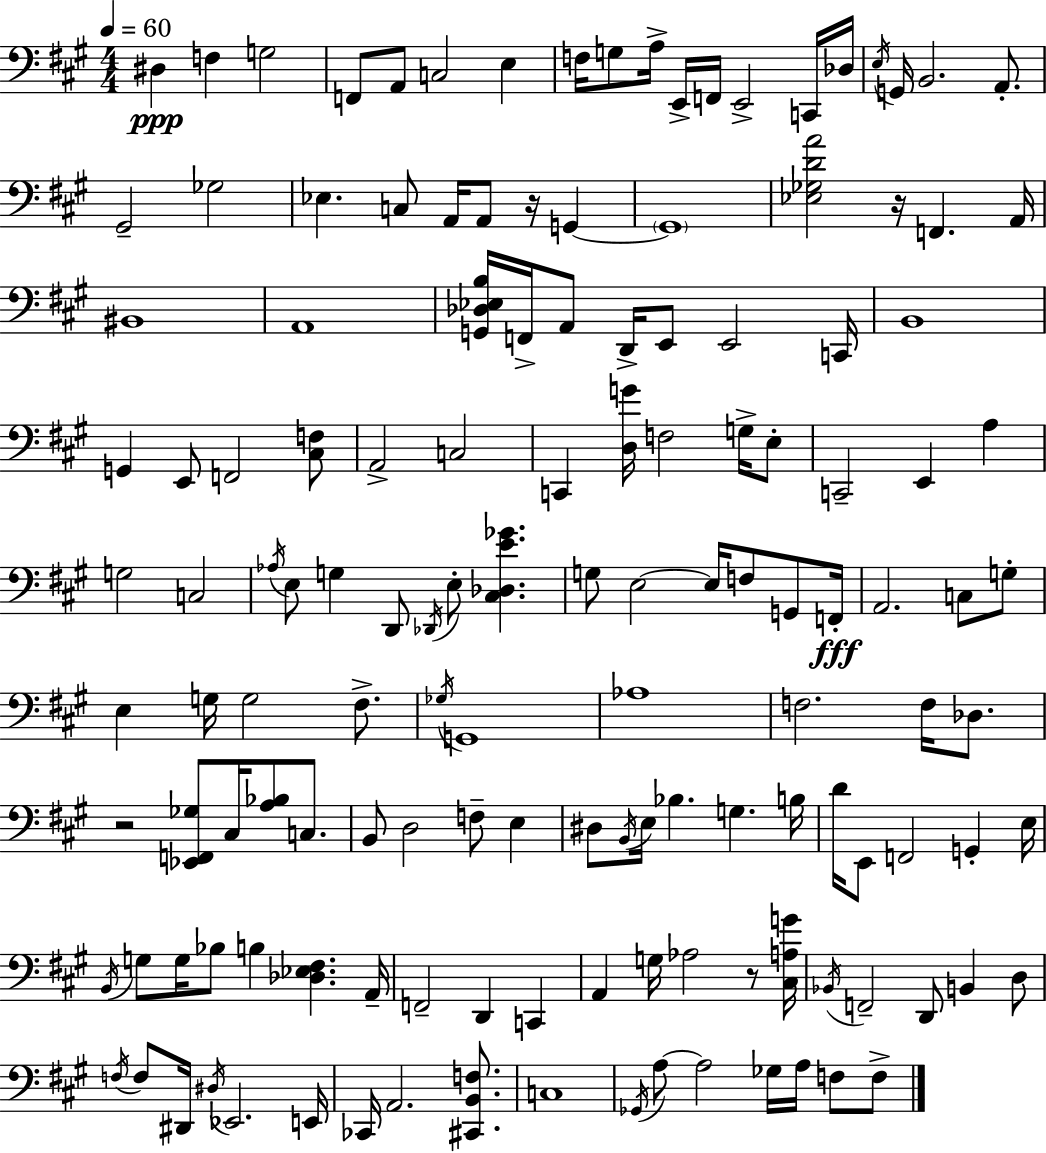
D#3/q F3/q G3/h F2/e A2/e C3/h E3/q F3/s G3/e A3/s E2/s F2/s E2/h C2/s Db3/s {E3/s} G2/s B2/h. A2/e. G#2/h Gb3/h Eb3/q. C3/e A2/s A2/e R/s G2/q G2/w [Eb3,Gb3,D4,A4]/h R/s F2/q. A2/s B#2/w A2/w [G2,Db3,Eb3,B3]/s F2/s A2/e D2/s E2/e E2/h C2/s B2/w G2/q E2/e F2/h [C#3,F3]/e A2/h C3/h C2/q [D3,G4]/s F3/h G3/s E3/e C2/h E2/q A3/q G3/h C3/h {Ab3/s} E3/e G3/q D2/e {Db2/s} E3/e [C#3,Db3,E4,Gb4]/q. G3/e E3/h E3/s F3/e G2/e F2/s A2/h. C3/e G3/e E3/q G3/s G3/h F#3/e. {Gb3/s} G2/w Ab3/w F3/h. F3/s Db3/e. R/h [Eb2,F2,Gb3]/e C#3/s [A3,Bb3]/e C3/e. B2/e D3/h F3/e E3/q D#3/e {B2/s} E3/s Bb3/q. G3/q. B3/s D4/s E2/e F2/h G2/q E3/s {B2/s} G3/e G3/s Bb3/e B3/q [Db3,Eb3,F#3]/q. A2/s F2/h D2/q C2/q A2/q G3/s Ab3/h R/e [C#3,A3,G4]/s {Bb2/s} F2/h D2/e B2/q D3/e {F3/s} F3/e D#2/s {D#3/s} Eb2/h. E2/s Cb2/s A2/h. [C#2,B2,F3]/e. C3/w {Gb2/s} A3/e A3/h Gb3/s A3/s F3/e F3/e